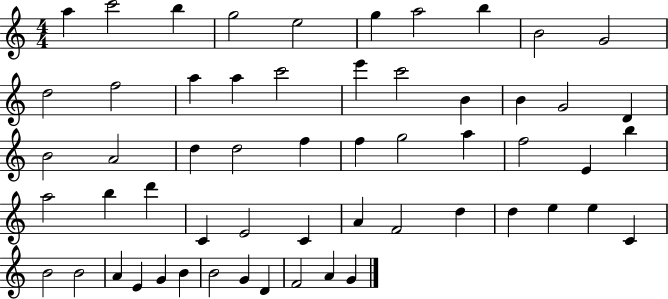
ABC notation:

X:1
T:
M:4/4
L:1/8
K:C
a2 c'4 b2 | g4 e4 | g2 a4 b2 | B4 G4 |
d4 f4 | a2 a2 c'4 | e'2 c'4 B2 | B2 G4 D2 |
B4 A4 | d2 d4 f2 | f2 g4 a2 | f4 E2 b2 |
a4 b2 d'2 | C2 E4 C2 | A2 F4 d2 | d2 e2 e2 C2 |
B4 B4 | A2 E2 G2 B2 | B4 G2 D2 | F4 A2 G2 |]